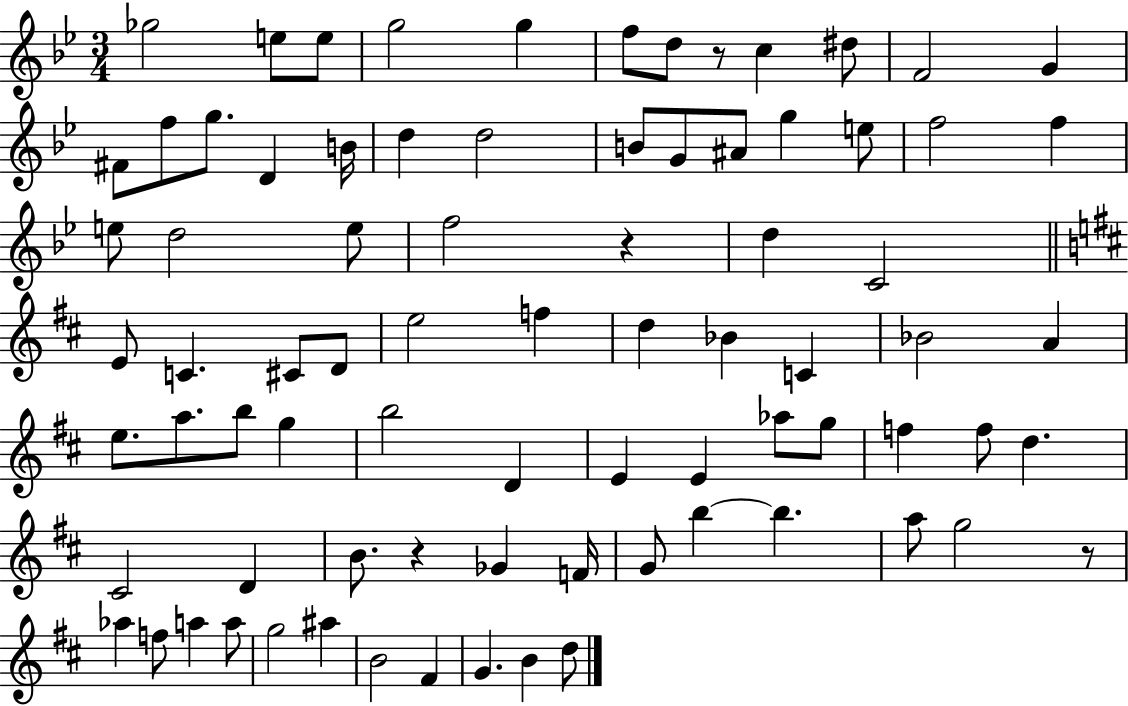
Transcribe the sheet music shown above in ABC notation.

X:1
T:
M:3/4
L:1/8
K:Bb
_g4 =e =e | g4 g2 | f d z c2 ^d | F4 G2 |
^F =f g3/2 D2 =B/2 | d2 d4 | =B G ^A g2 =e | f4 f2 |
=e d4 =e | f4 z2 | d2 C4 ||
K:Bm
E =C3 ^C D | e4 =f2 | d2 _B2 =C2 | _B4 A2 |
e3/2 a3/2 b g2 | b4 D2 | E2 E2 _a g | =f2 =f d3 |
C4 D2 | B3/2 z2 _G2 =F/2 | G b2- b3 | a g4 z |
_a2 =f =a2 =a | g4 ^a2 | B4 F2 | G3 B2 d |]